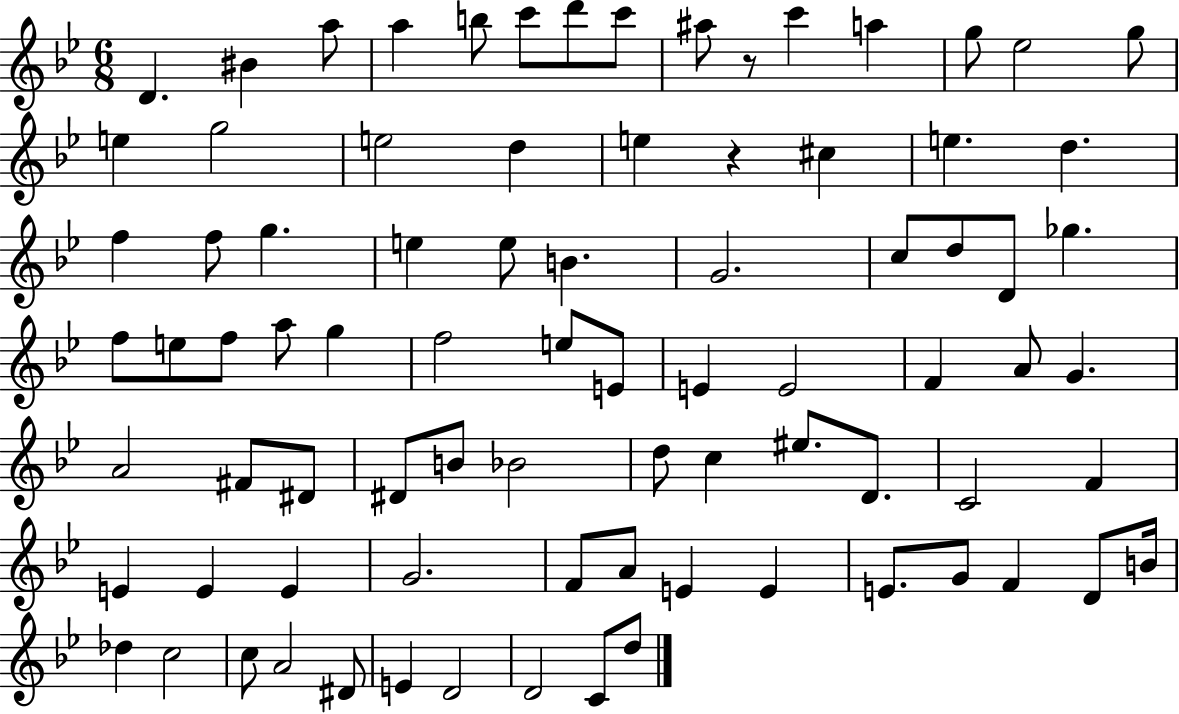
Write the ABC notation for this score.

X:1
T:
M:6/8
L:1/8
K:Bb
D3 ^B2 a | a2 =b c' d' c' | ^a z c'2 =a2 | g e4 g |
=e2 g4 | =e4 d2 | =e2 z2 ^c2 | =e3 d3 |
f2 f g3 | =e2 =e =B3 | G6 | c d D _g3 |
f =e f a g2 | f4 =e =E | =E2 =E4 | F2 A G3 |
A4 ^F ^D | ^D =B _B4 | d c2 ^e3/2 D3/2 | C4 F2 |
=E2 =E2 =E2 | G6 | F A =E2 =E2 | =E3/2 G F2 D =B/2 |
_d2 c4 | c A4 ^D | =E2 D4 | D4 C d |]